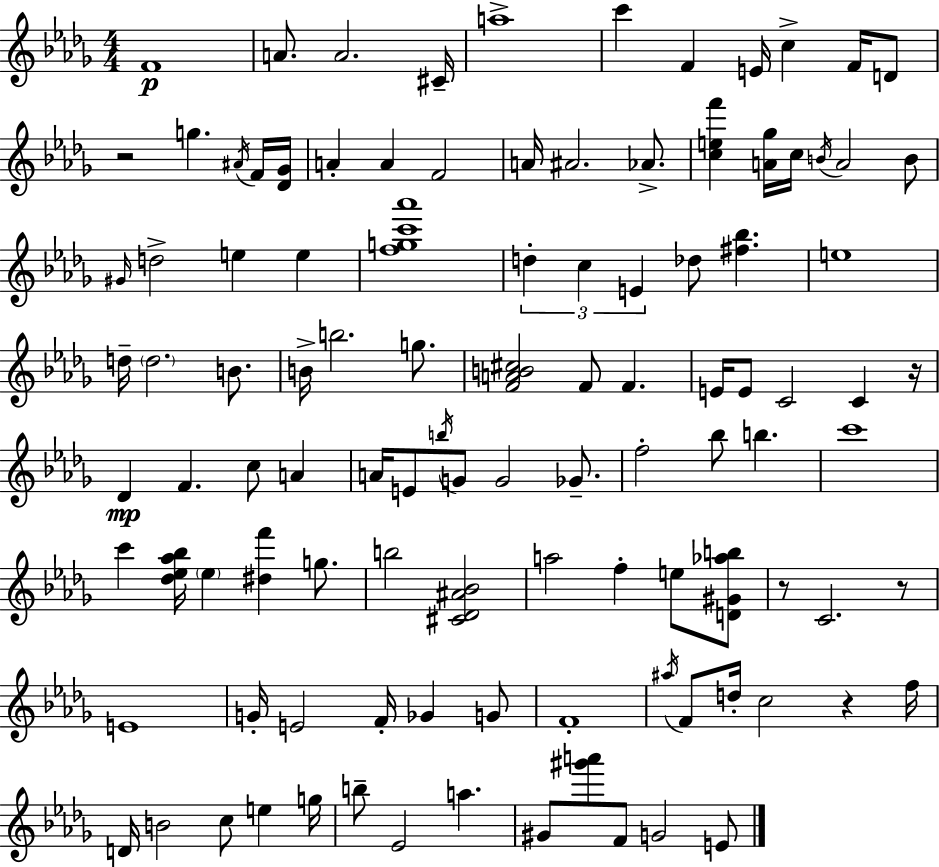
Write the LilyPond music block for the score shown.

{
  \clef treble
  \numericTimeSignature
  \time 4/4
  \key bes \minor
  f'1\p | a'8. a'2. cis'16-- | a''1-> | c'''4 f'4 e'16 c''4-> f'16 d'8 | \break r2 g''4. \acciaccatura { ais'16 } f'16 <des' ges'>16 | a'4-. a'4 f'2 | a'16 ais'2. aes'8.-> | <c'' e'' f'''>4 <a' ges''>16 c''16 \acciaccatura { b'16 } a'2 b'8 | \break \grace { gis'16 } d''2-> e''4 e''4 | <f'' g'' c''' aes'''>1 | \tuplet 3/2 { d''4-. c''4 e'4 } des''8 <fis'' bes''>4. | e''1 | \break d''16-- \parenthesize d''2. b'8. | b'16-> b''2. g''8. | <f' a' b' cis''>2 f'8 f'4. | e'16 e'8 c'2 c'4 r16 | \break des'4\mp f'4. c''8 a'4 | a'16 e'8 \acciaccatura { b''16 } g'8 g'2 ges'8.-- | f''2-. bes''8 b''4. | c'''1 | \break c'''4 <des'' ees'' aes'' bes''>16 \parenthesize ees''4 <dis'' f'''>4 g''8. | b''2 <cis' des' ais' bes'>2 | a''2 f''4-. e''8 <d' gis' aes'' b''>8 | r8 c'2. r8 | \break e'1 | g'16-. e'2 f'16-. ges'4 g'8 | f'1-. | \acciaccatura { ais''16 } f'8 d''16-. c''2 r4 f''16 | \break d'16 b'2 c''8 e''4 g''16 | b''8-- ees'2 a''4. | gis'8 <gis''' a'''>8 f'8 g'2 e'8 | \bar "|."
}